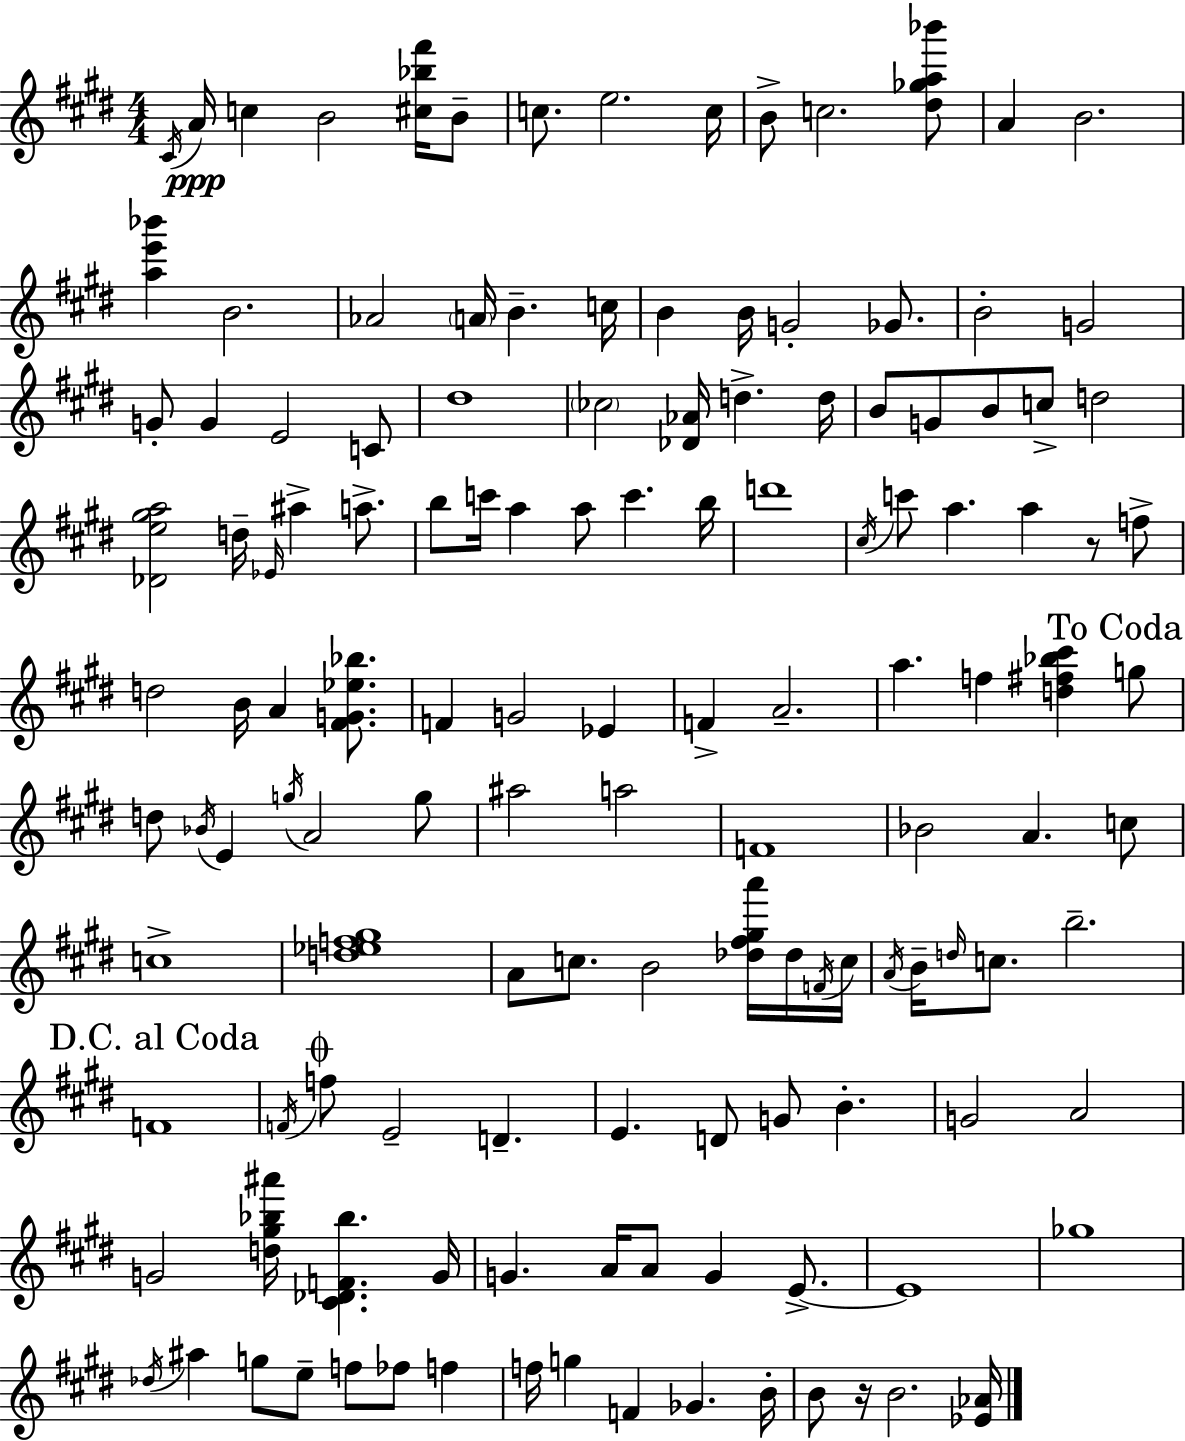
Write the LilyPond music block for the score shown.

{
  \clef treble
  \numericTimeSignature
  \time 4/4
  \key e \major
  \acciaccatura { cis'16 }\ppp a'16 c''4 b'2 <cis'' bes'' fis'''>16 b'8-- | c''8. e''2. c''16 | b'8-> c''2. <dis'' ges'' a'' bes'''>8 | a'4 b'2. | \break <a'' e''' bes'''>4 b'2. | aes'2 \parenthesize a'16 b'4.-- c''16 | b'4 b'16 g'2-. ges'8. | b'2-. g'2 | \break g'8-. g'4 e'2 c'8 | dis''1 | \parenthesize ces''2 <des' aes'>16 d''4.-> d''16 | b'8 g'8 b'8 c''8-> d''2 | \break <des' e'' gis'' a''>2 d''16-- \grace { ees'16 } ais''4-> a''8.-> | b''8 c'''16 a''4 a''8 c'''4. b''16 | d'''1 | \acciaccatura { cis''16 } c'''8 a''4. a''4 r8 f''8-> | \break d''2 b'16 a'4 <fis' g' ees'' bes''>8. | f'4 g'2 ees'4 | f'4-> a'2.-- | a''4. f''4 <d'' fis'' bes'' cis'''>4 g''8 | \break \once \override Score.RehearsalMark.break-visibility = #begin-of-line-invisible \once \override Score.RehearsalMark.self-alignment-X = #RIGHT \mark "To Coda" d''8 \acciaccatura { bes'16 } e'4 \acciaccatura { g''16 } a'2 g''8 | ais''2 a''2 | f'1 | bes'2 a'4. c''8 | \break c''1-> | <d'' ees'' f'' gis''>1 | a'8 c''8. b'2 <des'' fis'' gis'' a'''>16 des''16 \acciaccatura { f'16 } c''16 | \acciaccatura { a'16 } b'16-- \grace { d''16 } c''8. b''2.-- | \break f'1 | \once \override Score.RehearsalMark.break-visibility = #begin-of-line-invisible \once \override Score.RehearsalMark.self-alignment-X = #RIGHT \mark "D.C. al Coda" \acciaccatura { f'16 } <>^\markup { \musicglyph "scripts.coda" } f''8 e'2-- d'4.-- | e'4. d'8 g'8 b'4.-. | g'2 a'2 | \break g'2 <d'' gis'' bes'' ais'''>16 <cis' des' f' bes''>4. g'16 | g'4. a'16 a'8 g'4 e'8.->~ | e'1 | ges''1 | \break \acciaccatura { des''16 } ais''4 g''8 e''8-- f''8 fes''8 f''4 | f''16 g''4 f'4 ges'4. b'16-. | b'8 r16 b'2. <ees' aes'>16 | \bar "|."
}